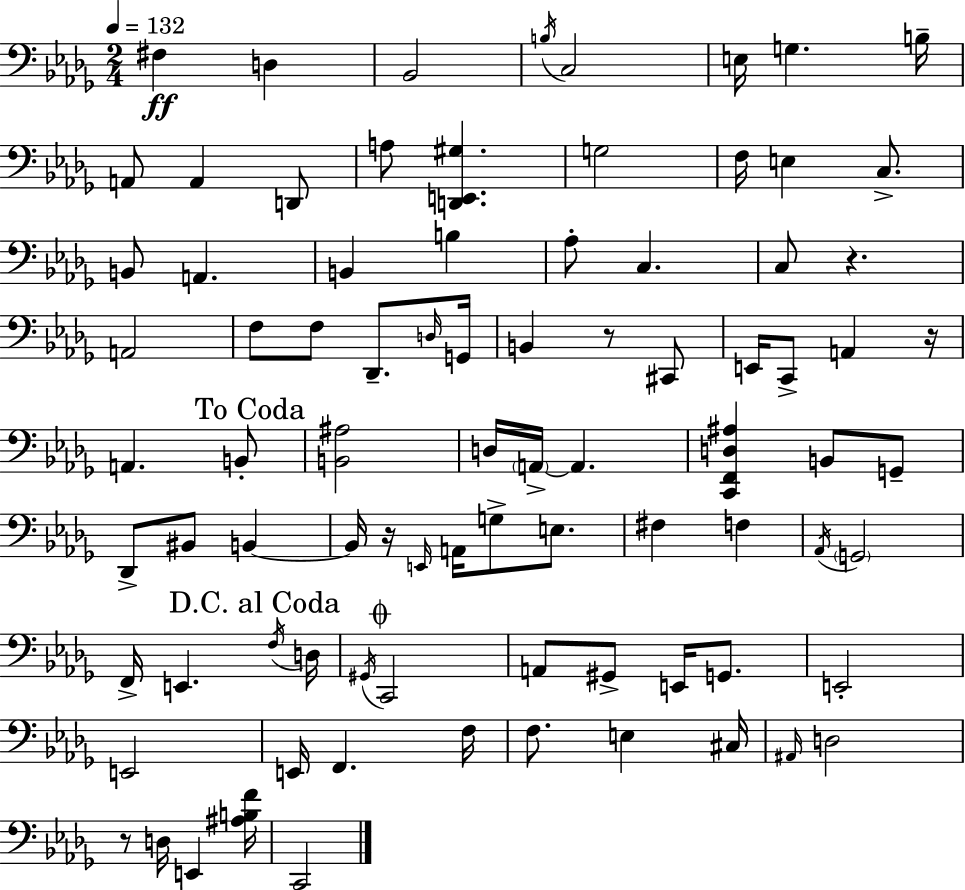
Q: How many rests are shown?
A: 5